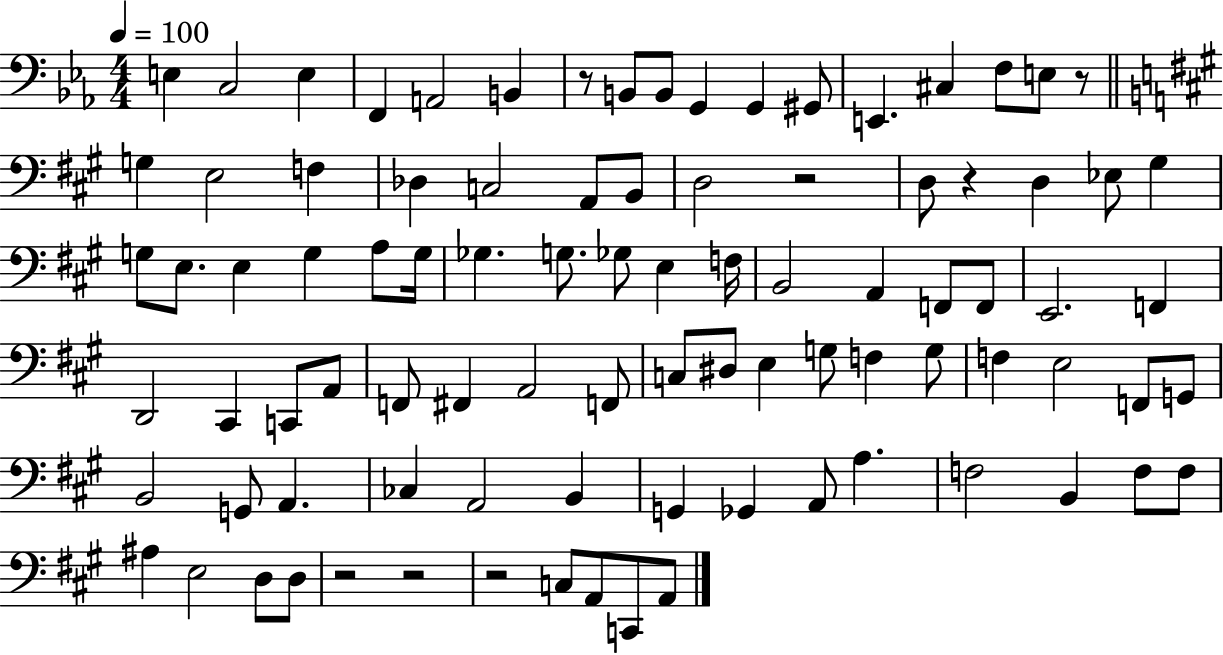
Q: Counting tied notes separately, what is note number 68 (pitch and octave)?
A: B2